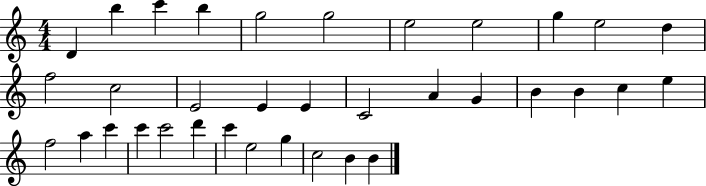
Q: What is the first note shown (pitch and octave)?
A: D4